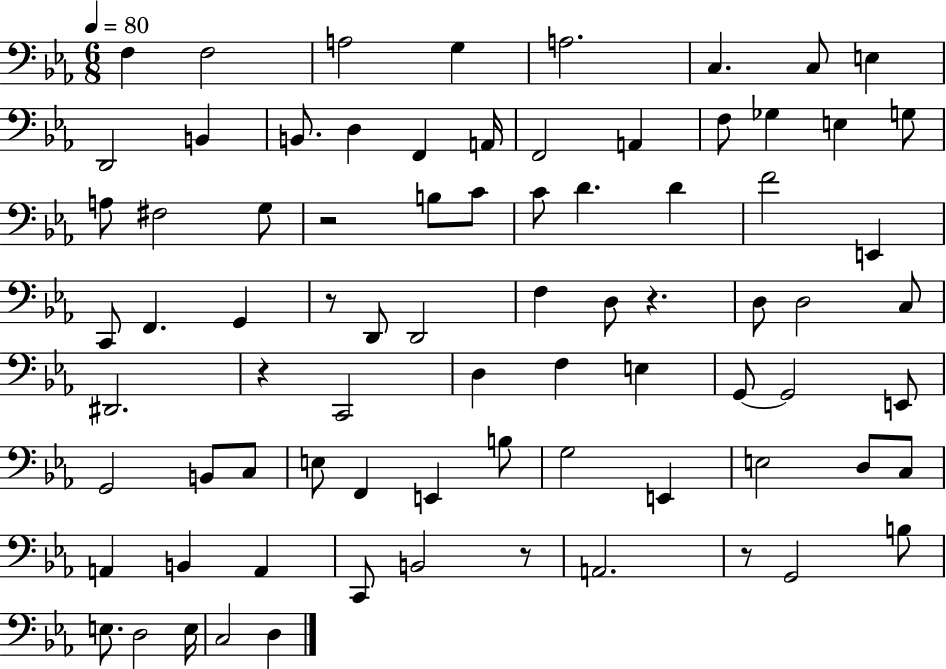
{
  \clef bass
  \numericTimeSignature
  \time 6/8
  \key ees \major
  \tempo 4 = 80
  f4 f2 | a2 g4 | a2. | c4. c8 e4 | \break d,2 b,4 | b,8. d4 f,4 a,16 | f,2 a,4 | f8 ges4 e4 g8 | \break a8 fis2 g8 | r2 b8 c'8 | c'8 d'4. d'4 | f'2 e,4 | \break c,8 f,4. g,4 | r8 d,8 d,2 | f4 d8 r4. | d8 d2 c8 | \break dis,2. | r4 c,2 | d4 f4 e4 | g,8~ g,2 e,8 | \break g,2 b,8 c8 | e8 f,4 e,4 b8 | g2 e,4 | e2 d8 c8 | \break a,4 b,4 a,4 | c,8 b,2 r8 | a,2. | r8 g,2 b8 | \break e8. d2 e16 | c2 d4 | \bar "|."
}